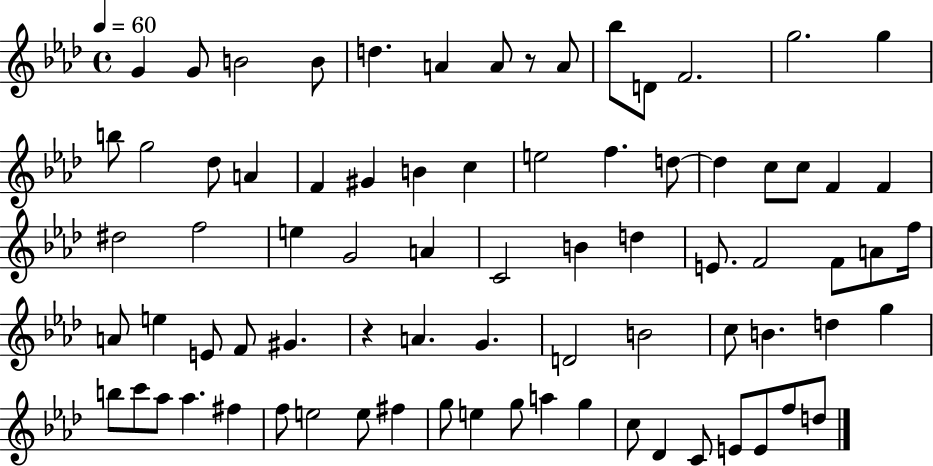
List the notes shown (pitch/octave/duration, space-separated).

G4/q G4/e B4/h B4/e D5/q. A4/q A4/e R/e A4/e Bb5/e D4/e F4/h. G5/h. G5/q B5/e G5/h Db5/e A4/q F4/q G#4/q B4/q C5/q E5/h F5/q. D5/e D5/q C5/e C5/e F4/q F4/q D#5/h F5/h E5/q G4/h A4/q C4/h B4/q D5/q E4/e. F4/h F4/e A4/e F5/s A4/e E5/q E4/e F4/e G#4/q. R/q A4/q. G4/q. D4/h B4/h C5/e B4/q. D5/q G5/q B5/e C6/e Ab5/e Ab5/q. F#5/q F5/e E5/h E5/e F#5/q G5/e E5/q G5/e A5/q G5/q C5/e Db4/q C4/e E4/e E4/e F5/e D5/e